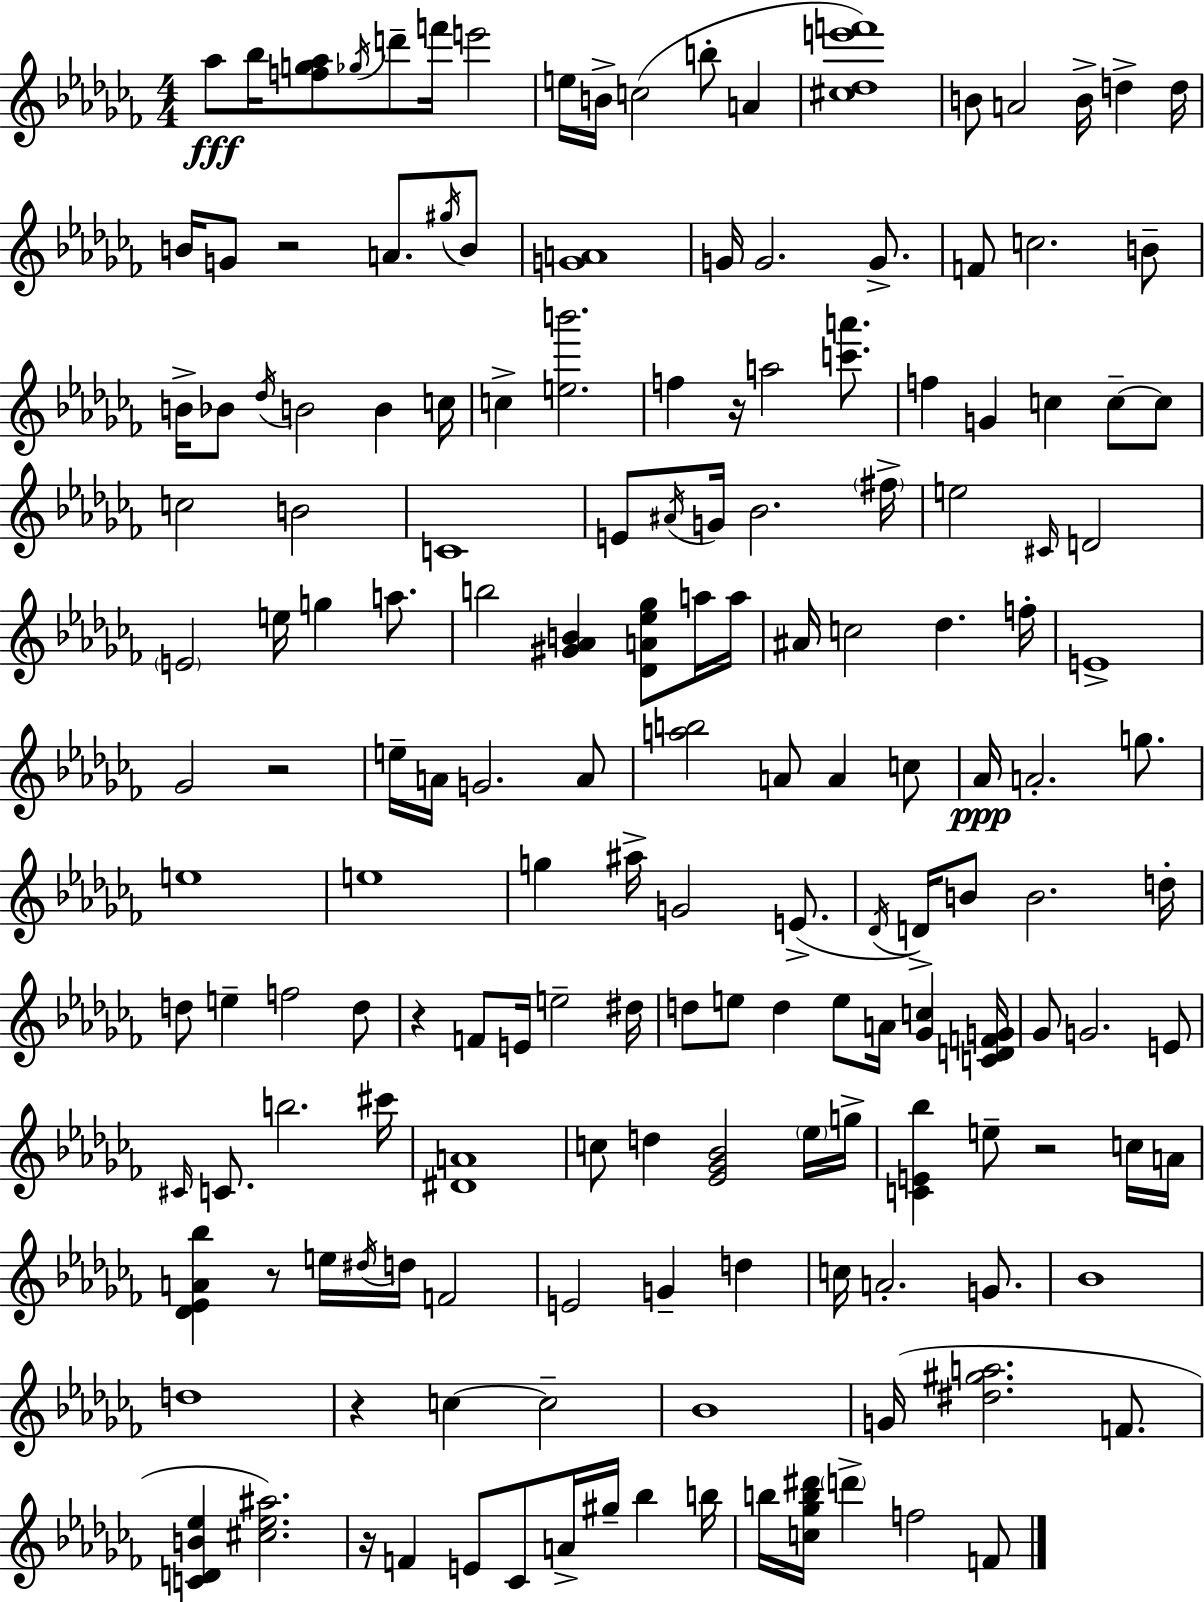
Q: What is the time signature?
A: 4/4